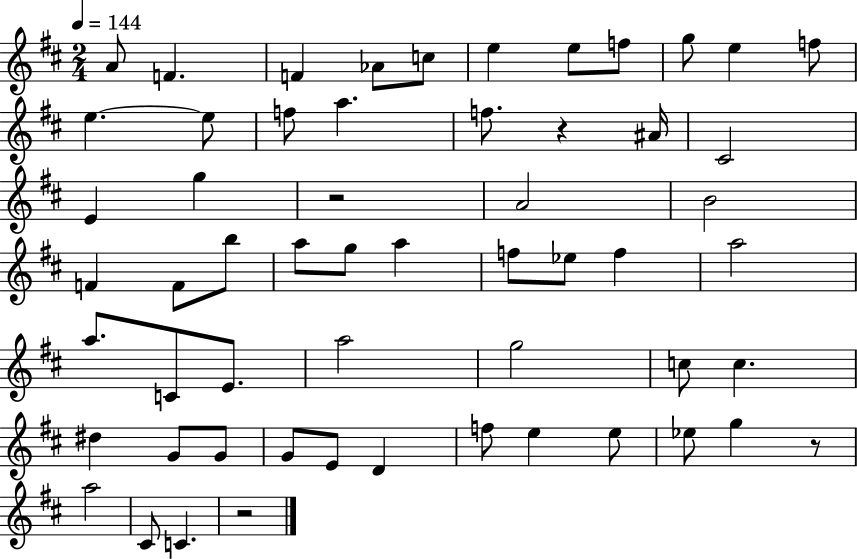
A4/e F4/q. F4/q Ab4/e C5/e E5/q E5/e F5/e G5/e E5/q F5/e E5/q. E5/e F5/e A5/q. F5/e. R/q A#4/s C#4/h E4/q G5/q R/h A4/h B4/h F4/q F4/e B5/e A5/e G5/e A5/q F5/e Eb5/e F5/q A5/h A5/e. C4/e E4/e. A5/h G5/h C5/e C5/q. D#5/q G4/e G4/e G4/e E4/e D4/q F5/e E5/q E5/e Eb5/e G5/q R/e A5/h C#4/e C4/q. R/h